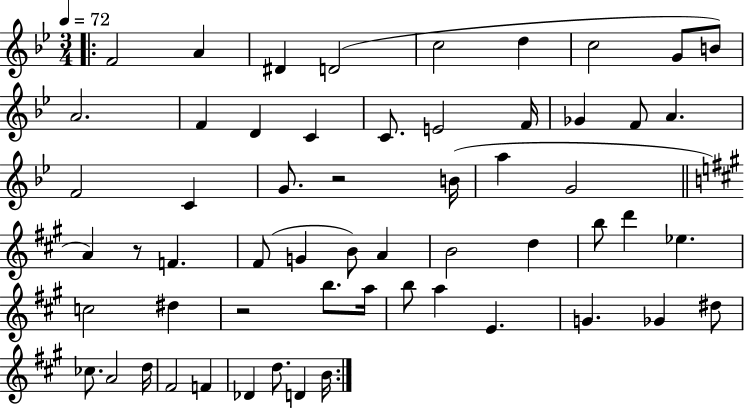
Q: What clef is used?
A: treble